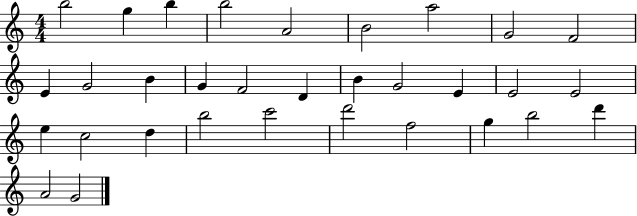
{
  \clef treble
  \numericTimeSignature
  \time 4/4
  \key c \major
  b''2 g''4 b''4 | b''2 a'2 | b'2 a''2 | g'2 f'2 | \break e'4 g'2 b'4 | g'4 f'2 d'4 | b'4 g'2 e'4 | e'2 e'2 | \break e''4 c''2 d''4 | b''2 c'''2 | d'''2 f''2 | g''4 b''2 d'''4 | \break a'2 g'2 | \bar "|."
}